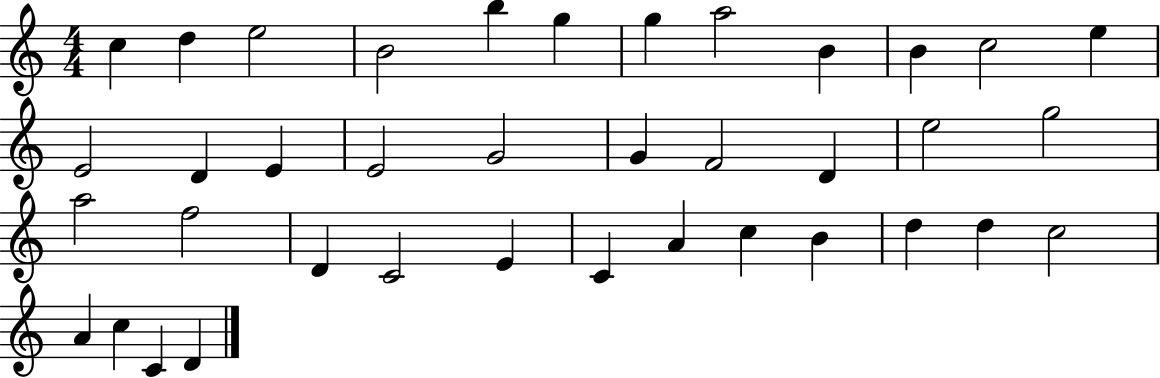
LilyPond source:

{
  \clef treble
  \numericTimeSignature
  \time 4/4
  \key c \major
  c''4 d''4 e''2 | b'2 b''4 g''4 | g''4 a''2 b'4 | b'4 c''2 e''4 | \break e'2 d'4 e'4 | e'2 g'2 | g'4 f'2 d'4 | e''2 g''2 | \break a''2 f''2 | d'4 c'2 e'4 | c'4 a'4 c''4 b'4 | d''4 d''4 c''2 | \break a'4 c''4 c'4 d'4 | \bar "|."
}